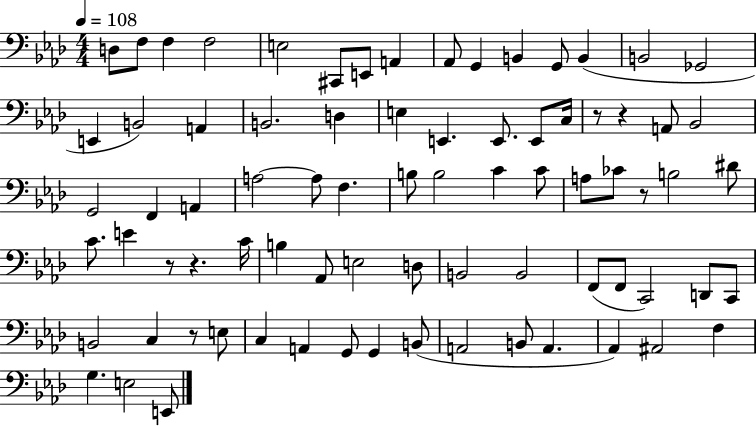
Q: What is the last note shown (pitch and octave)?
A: E2